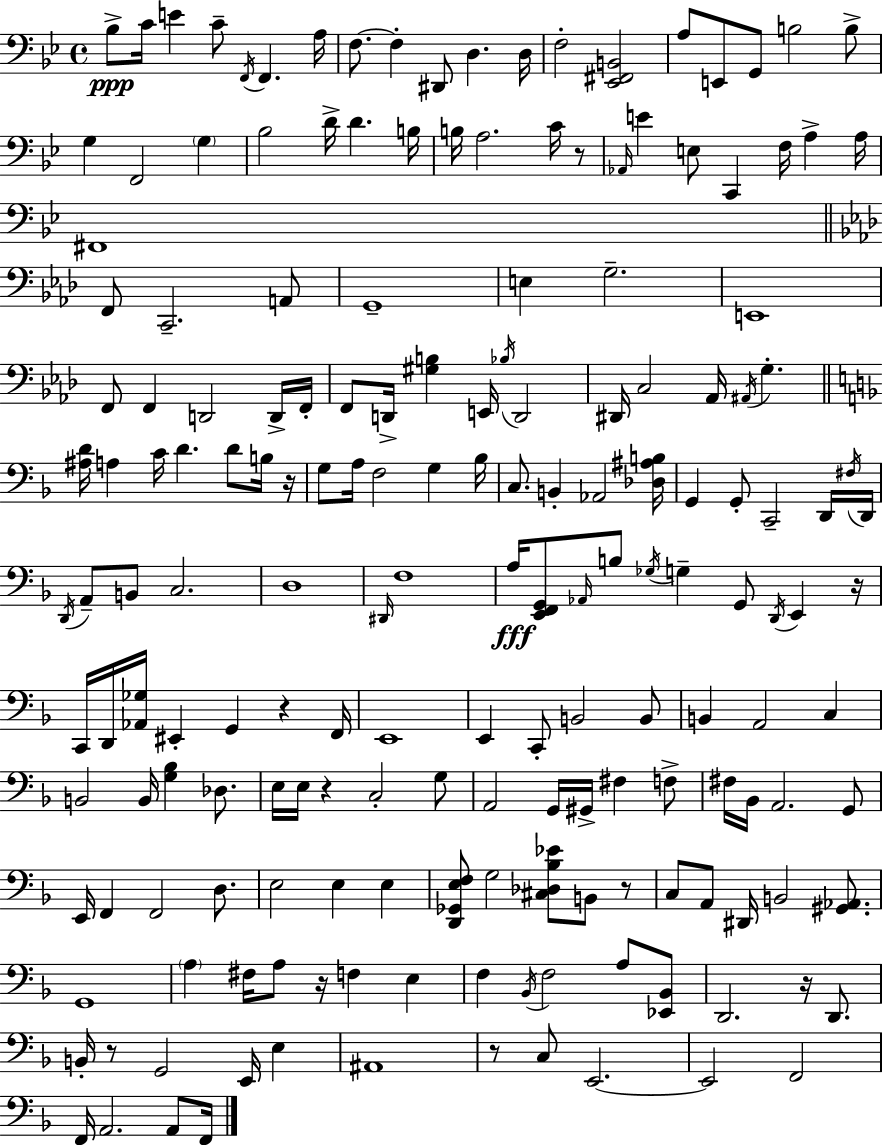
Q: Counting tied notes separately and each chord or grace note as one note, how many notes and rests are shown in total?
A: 180